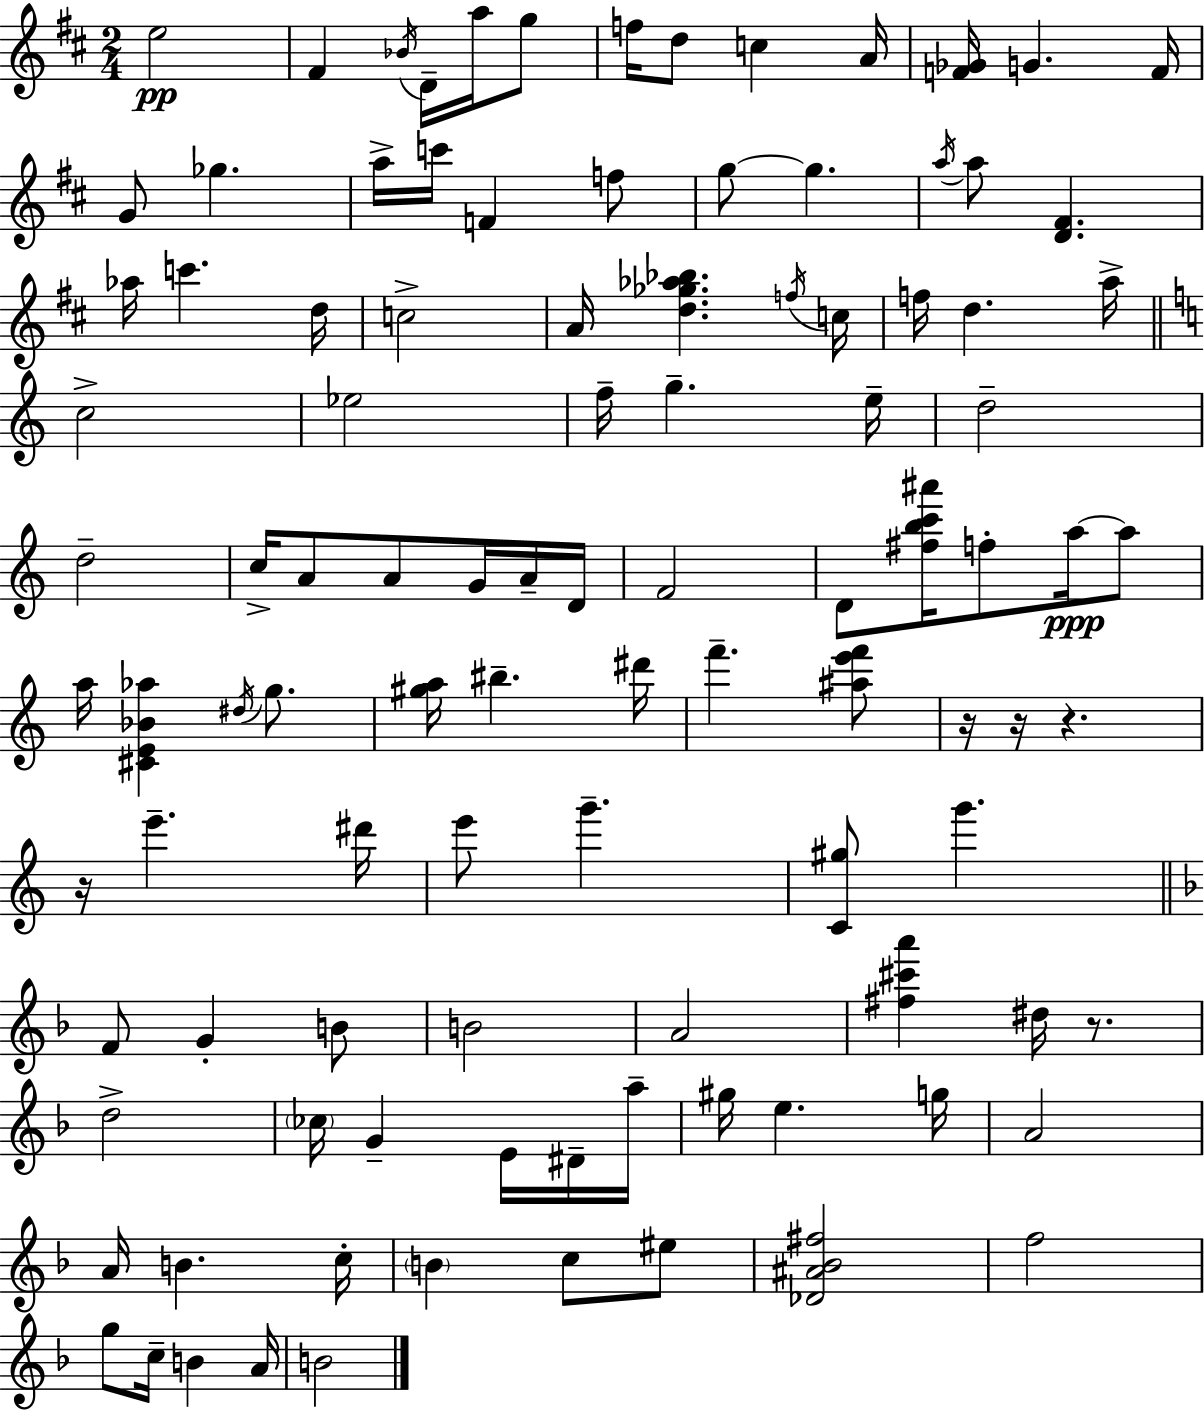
{
  \clef treble
  \numericTimeSignature
  \time 2/4
  \key d \major
  e''2\pp | fis'4 \acciaccatura { bes'16 } d'16-- a''16 g''8 | f''16 d''8 c''4 a'16 | <f' ges'>16 g'4. f'16 | \break g'8 ges''4. | a''16-> c'''16 f'4 f''8 | g''8~ g''4. | \acciaccatura { a''16 } a''8 <d' fis'>4. | \break aes''16 c'''4. d''16 | c''2-> | a'16 <d'' ges'' aes'' bes''>4. \acciaccatura { f''16 } c''16 | f''16 d''4. a''16-> | \break \bar "||" \break \key c \major c''2-> | ees''2 | f''16-- g''4.-- e''16-- | d''2-- | \break d''2-- | c''16-> a'8 a'8 g'16 a'16-- d'16 | f'2 | d'8 <fis'' b'' c''' ais'''>16 f''8-. a''16~\ppp a''8 | \break a''16 <cis' e' bes' aes''>4 \acciaccatura { dis''16 } g''8. | <gis'' a''>16 bis''4.-- dis'''16 | f'''4.-- <ais'' e''' f'''>8 | r16 r16 r4. | \break r16 e'''4.-- dis'''16 | e'''8 g'''4.-- | <c' gis''>8 g'''4. | \bar "||" \break \key f \major f'8 g'4-. b'8 | b'2 | a'2 | <fis'' cis''' a'''>4 dis''16 r8. | \break d''2-> | \parenthesize ces''16 g'4-- e'16 dis'16-- a''16-- | gis''16 e''4. g''16 | a'2 | \break a'16 b'4. c''16-. | \parenthesize b'4 c''8 eis''8 | <des' ais' bes' fis''>2 | f''2 | \break g''8 c''16-- b'4 a'16 | b'2 | \bar "|."
}